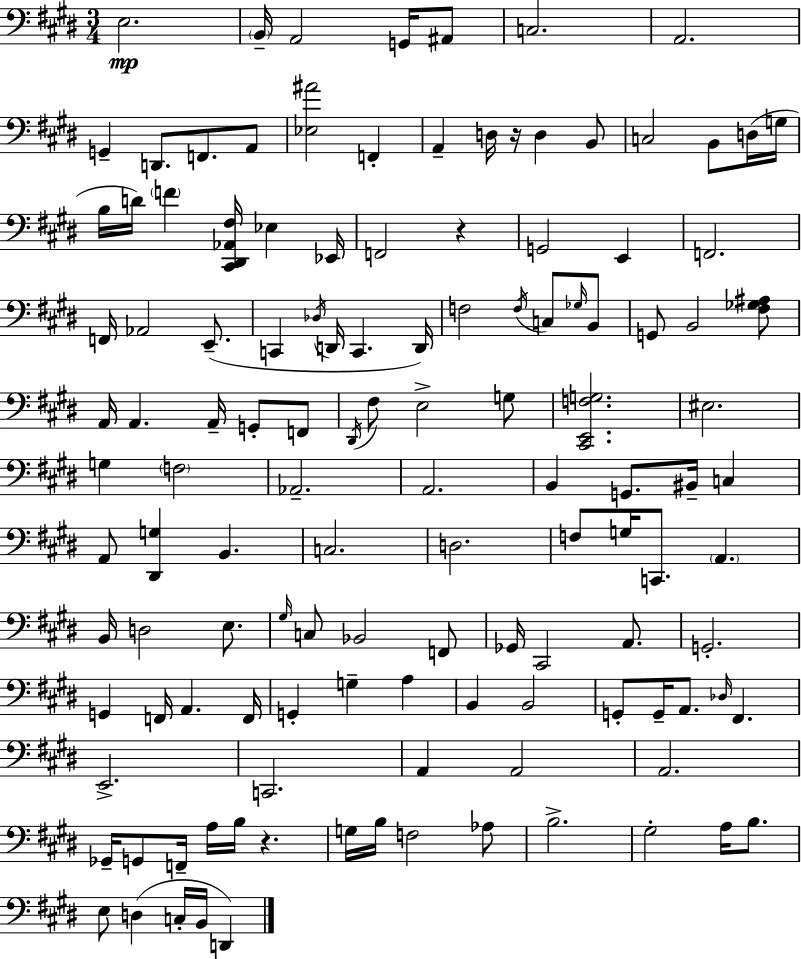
X:1
T:
M:3/4
L:1/8
K:E clef=bass
!mp!E,6 | !tenuto!B,,/2 A,,4 =G,,/2 ^A,, | =C,6 | A,,6 |
!tenuto!=G,,2 =D,,3/2 =F,,3/2 A,, | [_E,^A]4 .=F,,2 | !tenuto!A,,2 =D,/2 z/2 =D,2 B,, | =C,4 B,, (=D,/2 =G,/2 |
B,/2 =D/2) =F2 [C,,^D,,_A,,^F,]/2 _E,2 _E,,/2 | =F,,4 z2 | =G,,4 E,,2 | =F,,6 |
=F,,/2 _A,,4 (!tenuto!E,,3/2 | =C,,2 {/_D,/2} =D,,/2 =C,,3 =D,,/2) | =F,4 {/=F,/2} =C, {_G,/2} B,, | =G,, B,,4 [F,_G,^A,] |
A,,/2 A,,3 !tenuto!A,,/2 .=G,, =F,, | {/D,,/2} F, !accent!E,4 =G, | [C,,E,,=F,=G,]6 | ^E,6 |
=G,2 =F,4 | !tenuto!_A,,6 | A,,6 | B,,2 =G,,3/2 !tenuto!^B,,/2 =C,2 |
A,, [D,,=G,]2 B,,3 | =C,6 | =D,6 | =F, =G,/2 =C,,3/2 A,,3 |
B,,/2 =D,4 E,3/2 | {G,/2} =C, _B,,4 =F,, | _G,,/2 C,,4 A,,3/2 | .=G,,6 |
=G,,2 =F,,/2 A,,3 =F,,/2 | .=G,,2 !tenuto!=G,2 A,2 | B,,2 B,,4 | .=G,, !tenuto!=G,,/2 A,,3/2 {_D,/2} F,,3 |
!accent!E,,6 | =C,,6 | A,,2 A,,4 | A,,6 |
!tenuto!_G,,/2 =G,, !tenuto!=F,,/2 A,/2 B,/2 z3 | =G,/2 B,/2 =F,4 _A, | !accent!B,6 | .G,4 A,/2 B,3/2 |
E, (=D,2 .=C,/2 B,,/2 =D,,2) |]